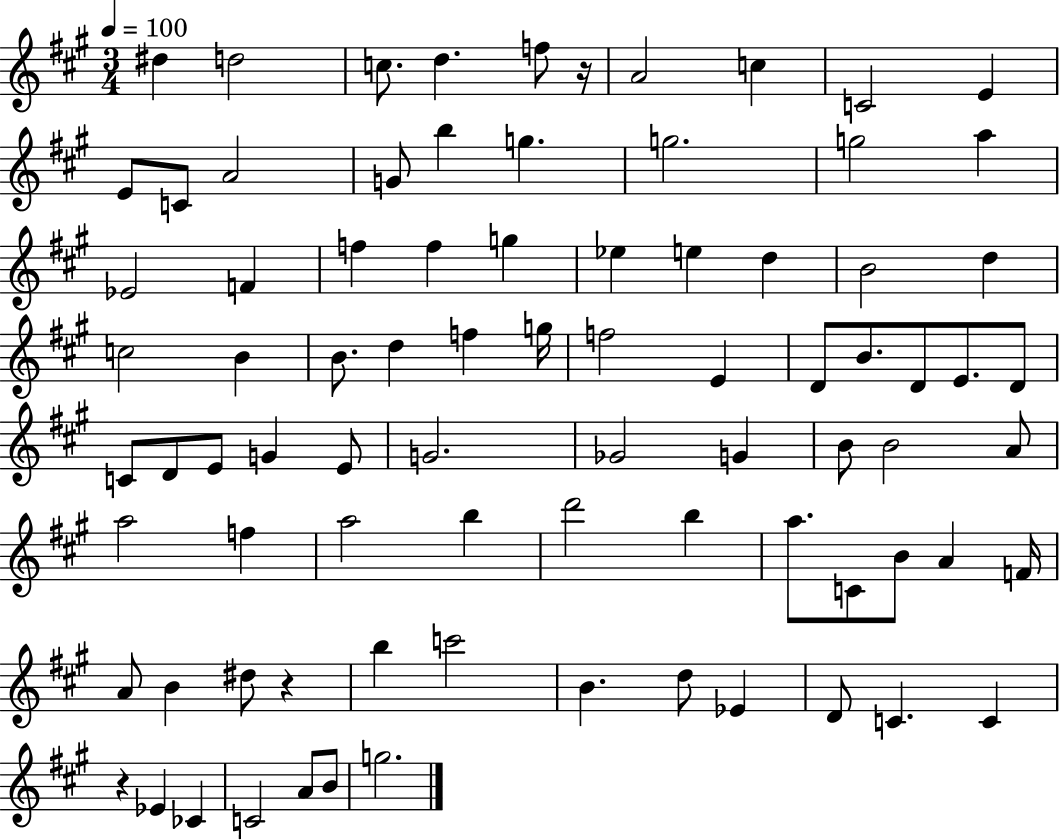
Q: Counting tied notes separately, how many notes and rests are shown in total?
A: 83